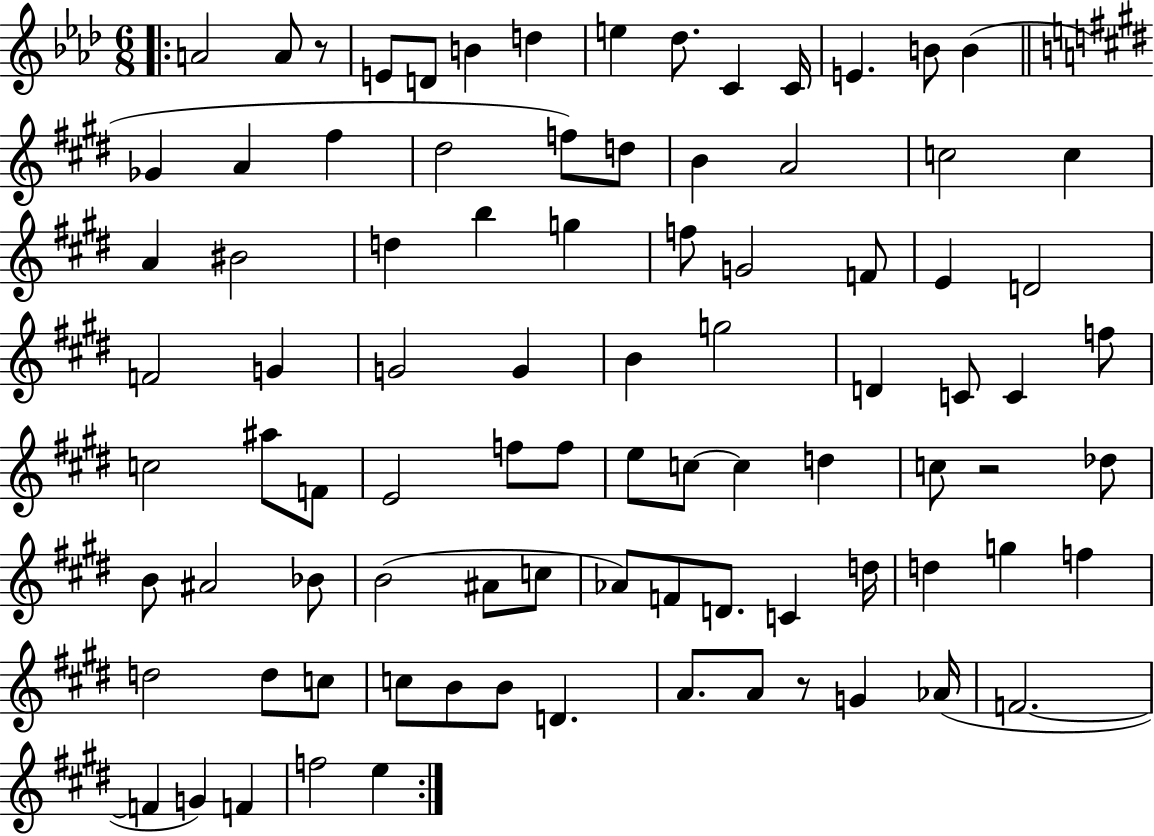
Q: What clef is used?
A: treble